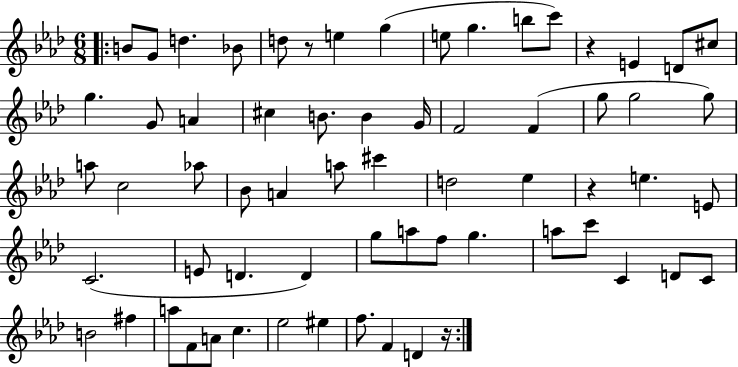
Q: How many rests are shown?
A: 4